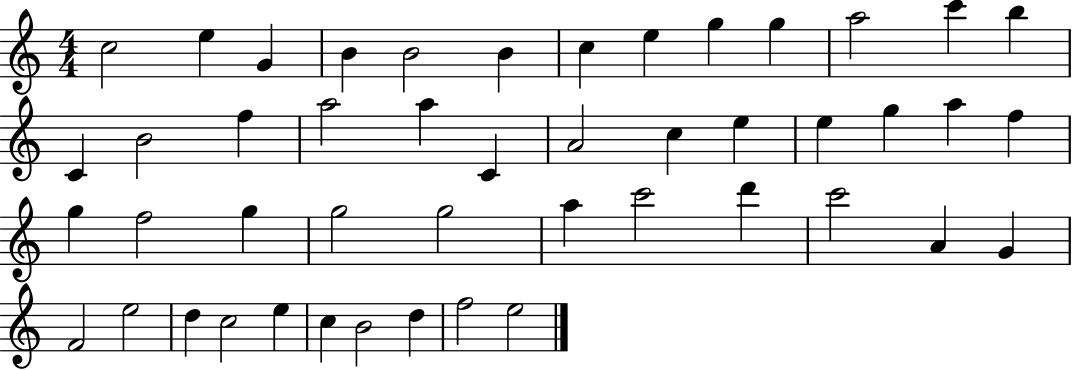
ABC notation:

X:1
T:
M:4/4
L:1/8
K:C
c4 e2 G2 | B2 B4 B2 | c2 e2 g2 g2 | a4 c'2 b2 |
C2 B4 f2 | a4 a2 C2 | A4 c2 e2 | e2 g2 a2 f2 |
g2 f4 g2 | g4 g4 | a2 c'4 d'2 | c'4 A2 G2 |
F4 e4 | d2 c4 e2 | c2 B4 d2 | f4 e4 |]